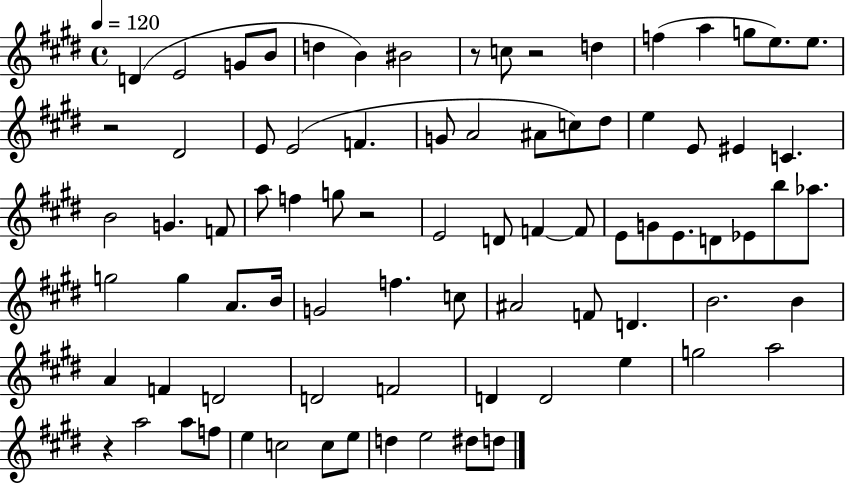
X:1
T:
M:C
L:1/8
Q:1/4=120
K:E
(=D2 E4 =G B | =d2 B2) ^B4 | z =c z4 =d2 | (=f2 a2 =g e3/2) e3/2 |
z4 D4 | E (E4 =F3 | =G A4 ^A =c) d | e2 E ^E2 =C3 |
B4 =G3 =F | a =f2 =g z4 | E4 =D =F2- =F | E =G E3/2 =D _E b _a3/2 |
=g4 =g2 A3/2 B/2 | =G4 =f3 =c | ^A4 =F =D3 | B6 B2 |
A2 =F2 =D4 | =D4 =F4 | =D2 =D4 e2 | =g4 a4 |
z2 a4 a =f | e2 =c4 =c e | =d2 e4 ^d =d |]